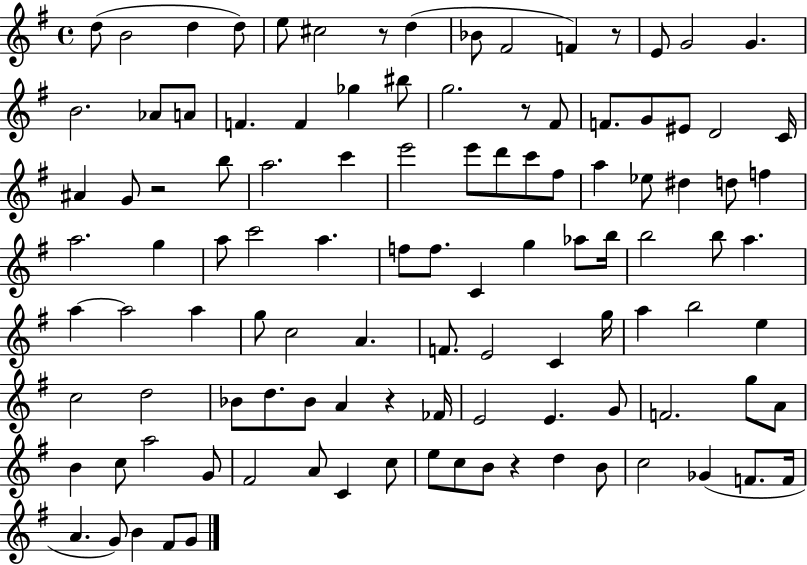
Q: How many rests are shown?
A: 6